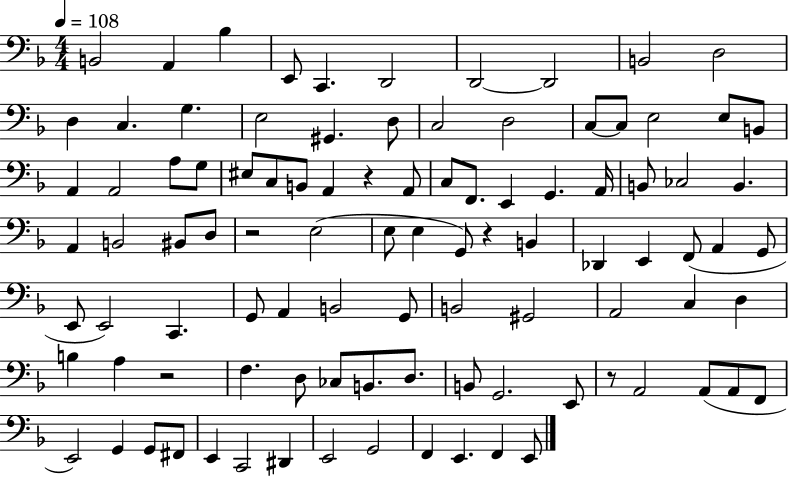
B2/h A2/q Bb3/q E2/e C2/q. D2/h D2/h D2/h B2/h D3/h D3/q C3/q. G3/q. E3/h G#2/q. D3/e C3/h D3/h C3/e C3/e E3/h E3/e B2/e A2/q A2/h A3/e G3/e E#3/e C3/e B2/e A2/q R/q A2/e C3/e F2/e. E2/q G2/q. A2/s B2/e Cb3/h B2/q. A2/q B2/h B#2/e D3/e R/h E3/h E3/e E3/q G2/e R/q B2/q Db2/q E2/q F2/e A2/q G2/e E2/e E2/h C2/q. G2/e A2/q B2/h G2/e B2/h G#2/h A2/h C3/q D3/q B3/q A3/q R/h F3/q. D3/e Cb3/e B2/e. D3/e. B2/e G2/h. E2/e R/e A2/h A2/e A2/e F2/e E2/h G2/q G2/e F#2/e E2/q C2/h D#2/q E2/h G2/h F2/q E2/q. F2/q E2/e